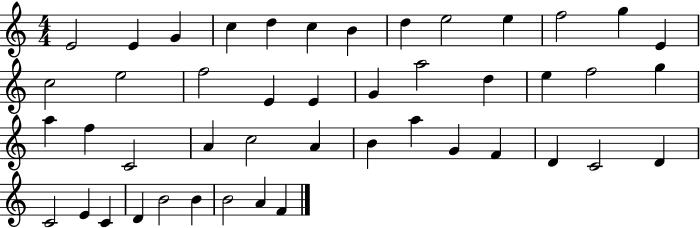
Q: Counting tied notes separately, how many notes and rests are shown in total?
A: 46